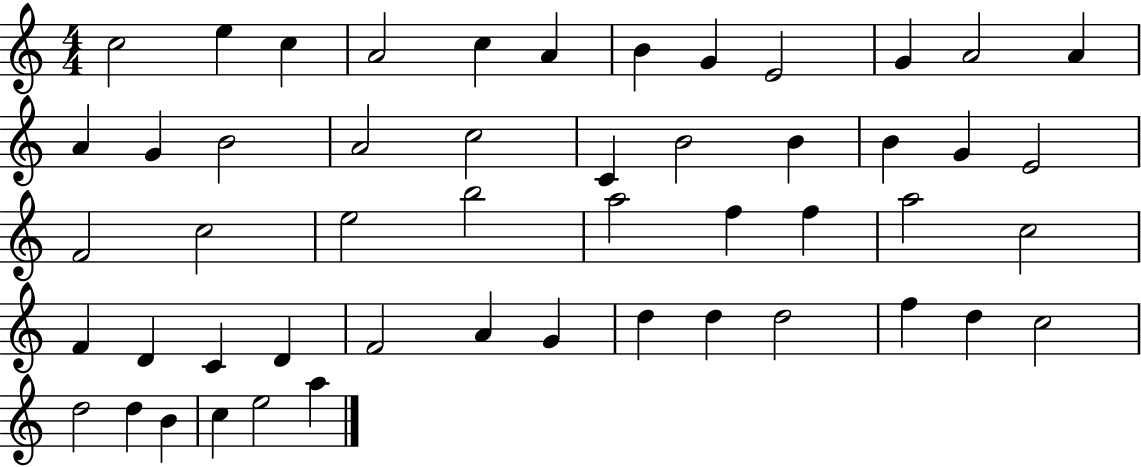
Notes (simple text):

C5/h E5/q C5/q A4/h C5/q A4/q B4/q G4/q E4/h G4/q A4/h A4/q A4/q G4/q B4/h A4/h C5/h C4/q B4/h B4/q B4/q G4/q E4/h F4/h C5/h E5/h B5/h A5/h F5/q F5/q A5/h C5/h F4/q D4/q C4/q D4/q F4/h A4/q G4/q D5/q D5/q D5/h F5/q D5/q C5/h D5/h D5/q B4/q C5/q E5/h A5/q